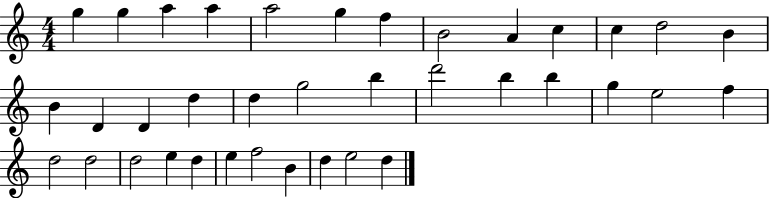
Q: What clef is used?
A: treble